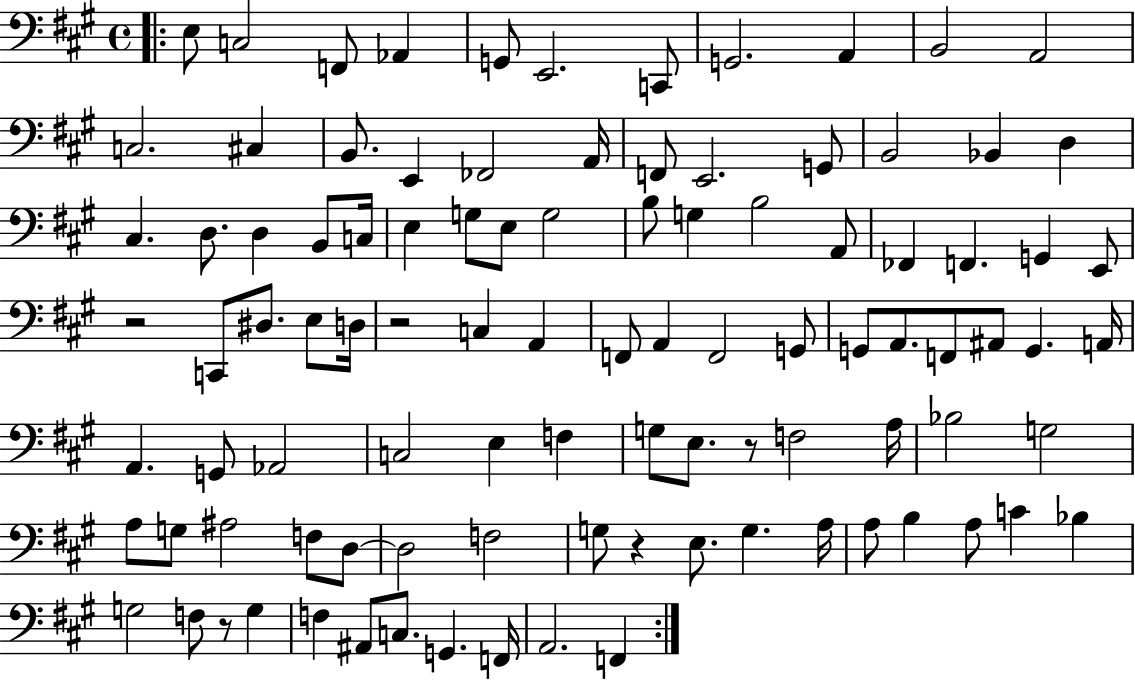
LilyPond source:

{
  \clef bass
  \time 4/4
  \defaultTimeSignature
  \key a \major
  \repeat volta 2 { \bar ".|:" e8 c2 f,8 aes,4 | g,8 e,2. c,8 | g,2. a,4 | b,2 a,2 | \break c2. cis4 | b,8. e,4 fes,2 a,16 | f,8 e,2. g,8 | b,2 bes,4 d4 | \break cis4. d8. d4 b,8 c16 | e4 g8 e8 g2 | b8 g4 b2 a,8 | fes,4 f,4. g,4 e,8 | \break r2 c,8 dis8. e8 d16 | r2 c4 a,4 | f,8 a,4 f,2 g,8 | g,8 a,8. f,8 ais,8 g,4. a,16 | \break a,4. g,8 aes,2 | c2 e4 f4 | g8 e8. r8 f2 a16 | bes2 g2 | \break a8 g8 ais2 f8 d8~ | d2 f2 | g8 r4 e8. g4. a16 | a8 b4 a8 c'4 bes4 | \break g2 f8 r8 g4 | f4 ais,8 c8. g,4. f,16 | a,2. f,4 | }
}